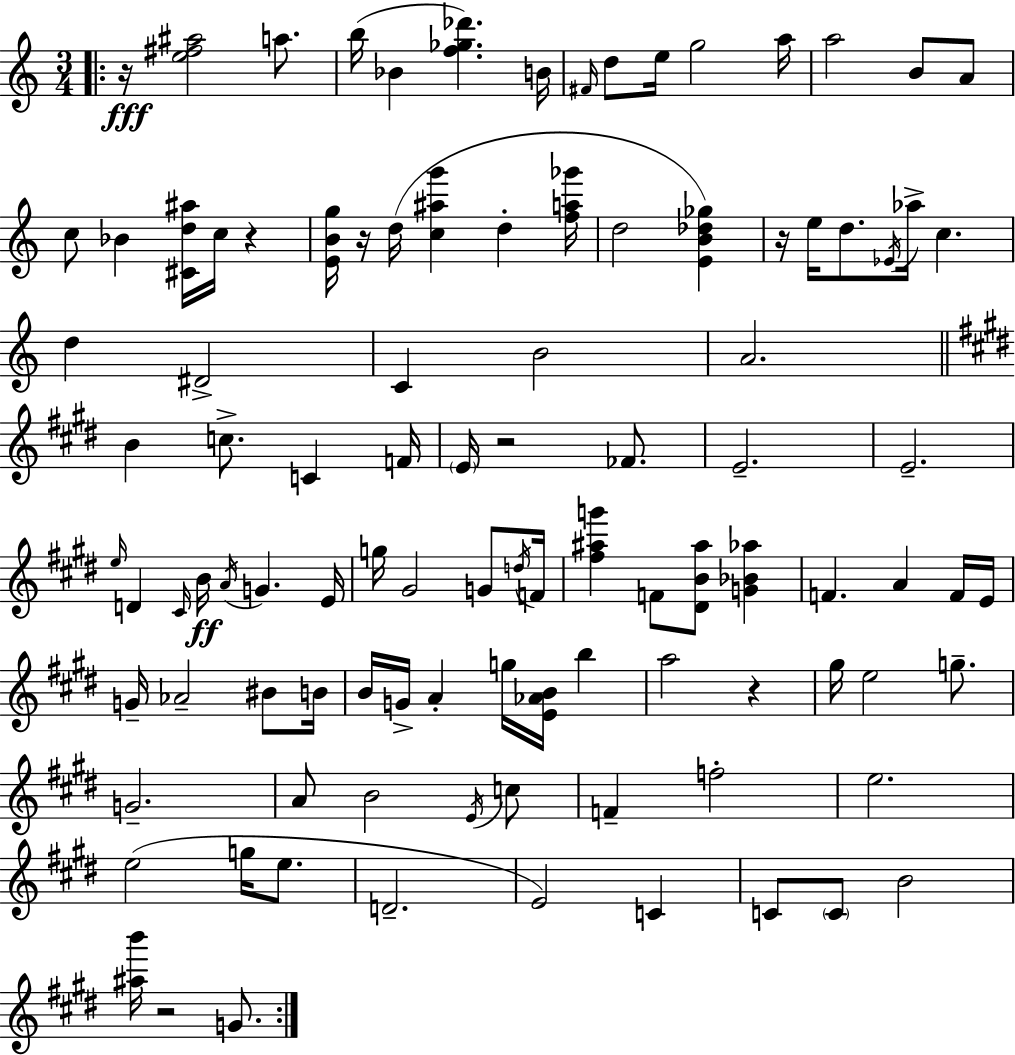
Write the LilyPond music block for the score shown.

{
  \clef treble
  \numericTimeSignature
  \time 3/4
  \key a \minor
  \repeat volta 2 { \bar ".|:" r16\fff <e'' fis'' ais''>2 a''8. | b''16( bes'4 <f'' ges'' des'''>4.) b'16 | \grace { fis'16 } d''8 e''16 g''2 a''16 | a''2 b'8 a'8 | \break c''8 bes'4 <cis' d'' ais''>16 c''16 r4 | <e' b' g''>16 r16 d''16( <c'' ais'' g'''>4 d''4-. <f'' a'' ges'''>16 | d''2 <e' b' des'' ges''>4) | r16 e''16 d''8. \acciaccatura { ees'16 } aes''16-> c''4. | \break d''4 dis'2-> | c'4 b'2 | a'2. | \bar "||" \break \key e \major b'4 c''8.-> c'4 f'16 | \parenthesize e'16 r2 fes'8. | e'2.-- | e'2.-- | \break \grace { e''16 } d'4 \grace { cis'16 } b'16\ff \acciaccatura { a'16 } g'4. e'16 | g''16 gis'2 g'8 \acciaccatura { d''16 } f'16 | <fis'' ais'' g'''>4 f'8 <dis' b' ais''>8 <g' bes' aes''>4 | f'4. a'4 f'16 e'16 | \break g'16-- aes'2-- bis'8 b'16 | b'16 g'16-> a'4-. g''16 <e' aes' b'>16 b''4 | a''2 r4 | gis''16 e''2 g''8.-- | \break g'2.-- | a'8 b'2 \acciaccatura { e'16 } c''8 | f'4-- f''2-. | e''2. | \break e''2( g''16 e''8. | d'2.-- | e'2) c'4 | c'8 \parenthesize c'8 b'2 | \break <ais'' b'''>16 r2 g'8. | }
}